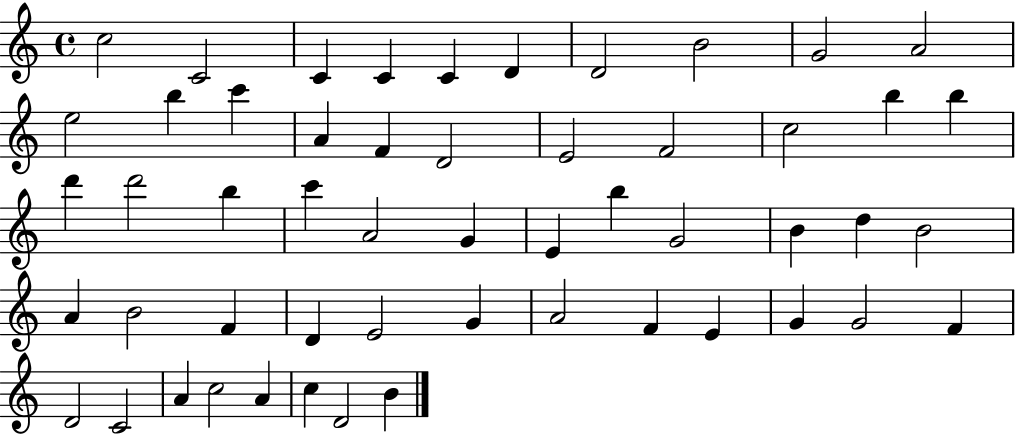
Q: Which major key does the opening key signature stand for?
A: C major